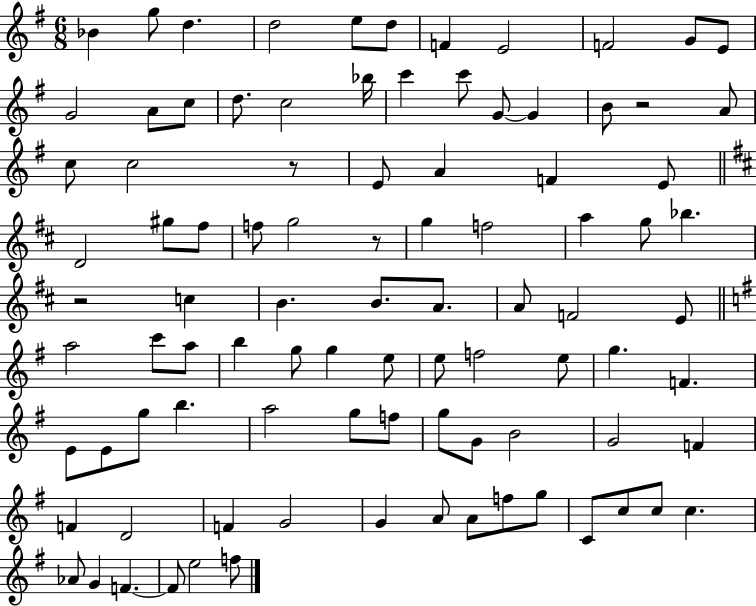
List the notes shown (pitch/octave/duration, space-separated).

Bb4/q G5/e D5/q. D5/h E5/e D5/e F4/q E4/h F4/h G4/e E4/e G4/h A4/e C5/e D5/e. C5/h Bb5/s C6/q C6/e G4/e G4/q B4/e R/h A4/e C5/e C5/h R/e E4/e A4/q F4/q E4/e D4/h G#5/e F#5/e F5/e G5/h R/e G5/q F5/h A5/q G5/e Bb5/q. R/h C5/q B4/q. B4/e. A4/e. A4/e F4/h E4/e A5/h C6/e A5/e B5/q G5/e G5/q E5/e E5/e F5/h E5/e G5/q. F4/q. E4/e E4/e G5/e B5/q. A5/h G5/e F5/e G5/e G4/e B4/h G4/h F4/q F4/q D4/h F4/q G4/h G4/q A4/e A4/e F5/e G5/e C4/e C5/e C5/e C5/q. Ab4/e G4/q F4/q. F4/e E5/h F5/e